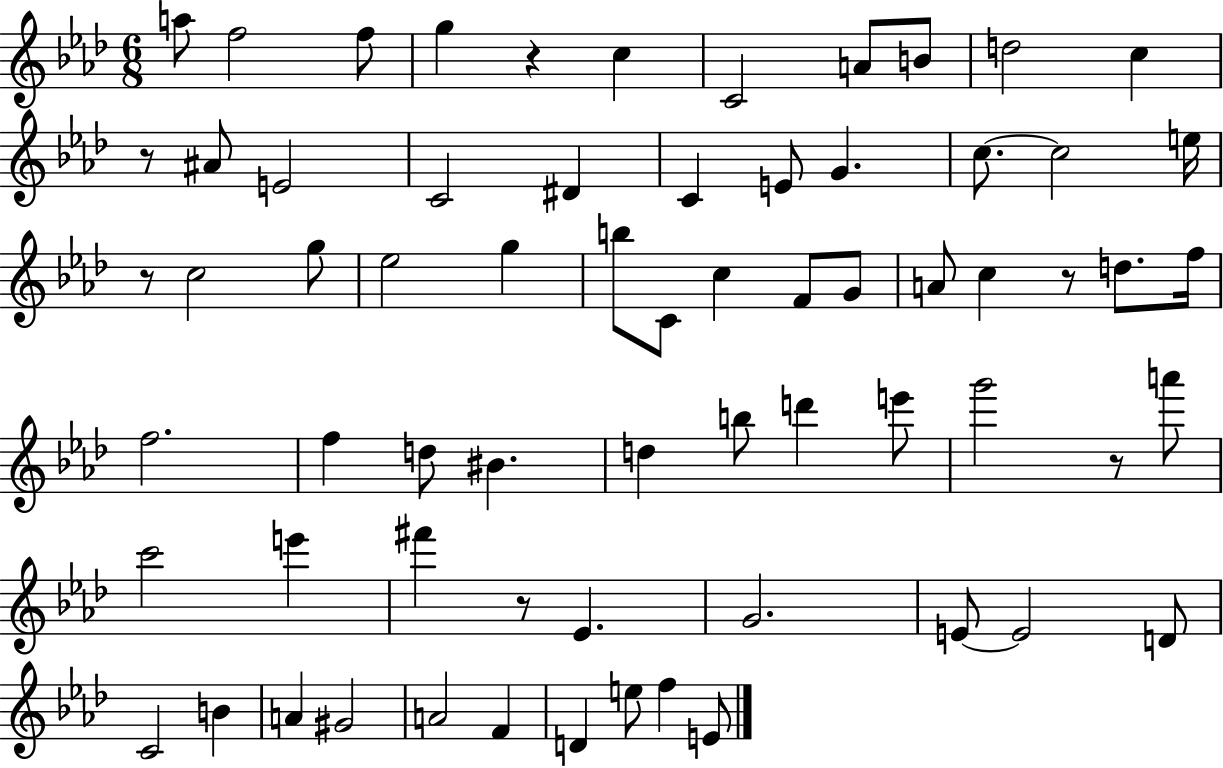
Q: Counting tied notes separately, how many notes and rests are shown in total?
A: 67